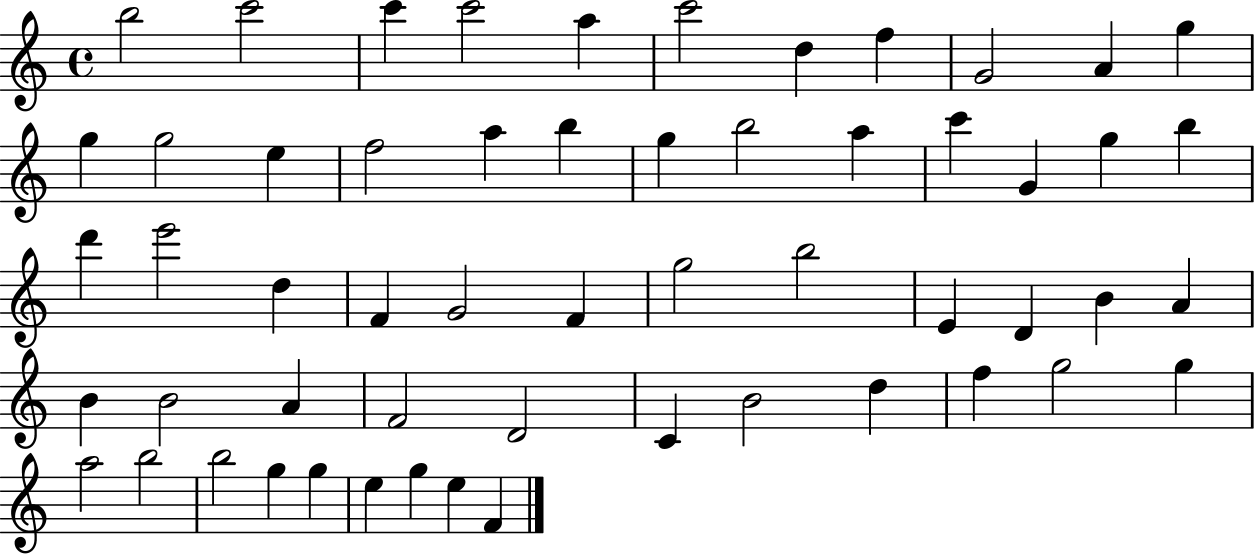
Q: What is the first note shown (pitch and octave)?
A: B5